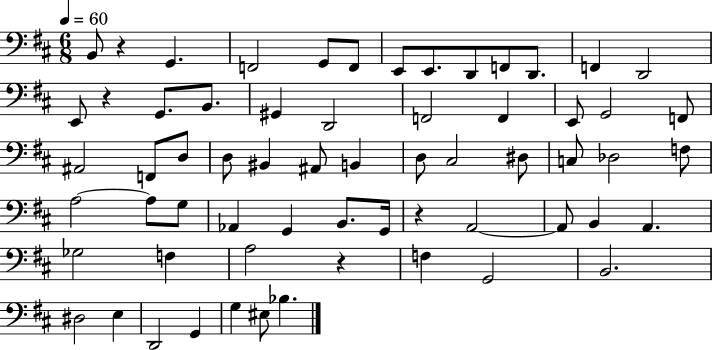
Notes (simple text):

B2/e R/q G2/q. F2/h G2/e F2/e E2/e E2/e. D2/e F2/e D2/e. F2/q D2/h E2/e R/q G2/e. B2/e. G#2/q D2/h F2/h F2/q E2/e G2/h F2/e A#2/h F2/e D3/e D3/e B#2/q A#2/e B2/q D3/e C#3/h D#3/e C3/e Db3/h F3/e A3/h A3/e G3/e Ab2/q G2/q B2/e. G2/s R/q A2/h A2/e B2/q A2/q. Gb3/h F3/q A3/h R/q F3/q G2/h B2/h. D#3/h E3/q D2/h G2/q G3/q E#3/e Bb3/q.